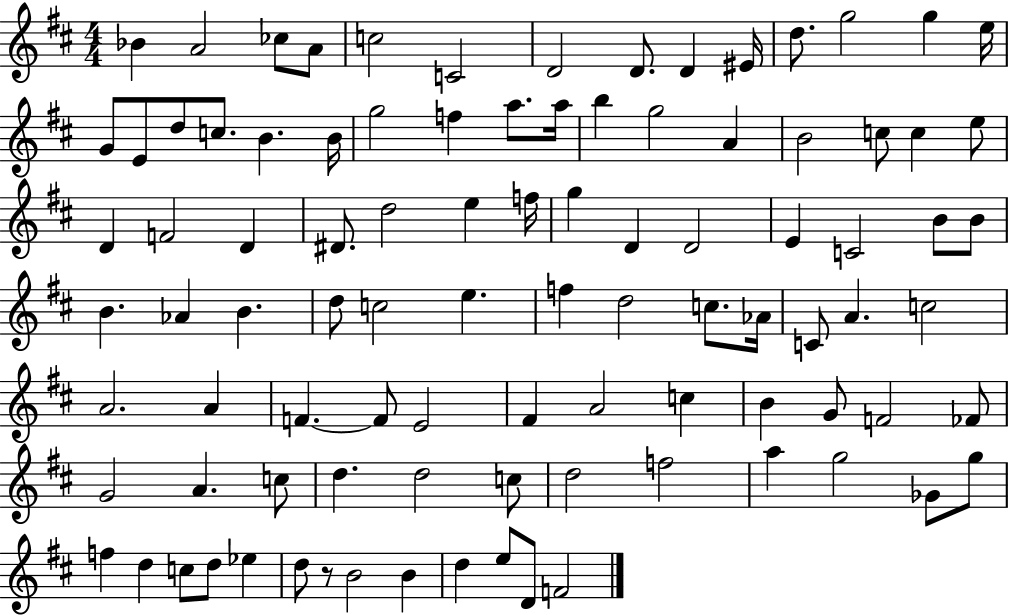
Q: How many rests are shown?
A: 1